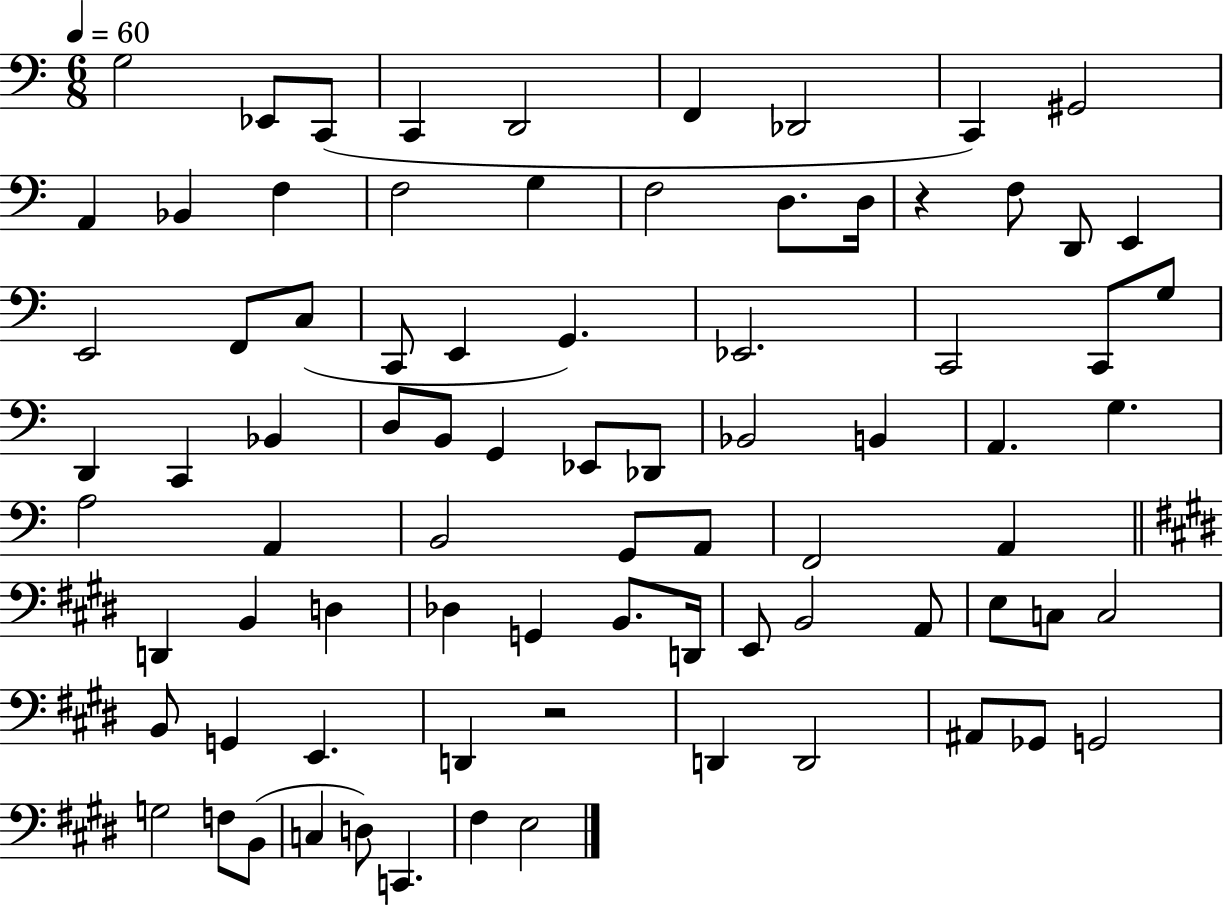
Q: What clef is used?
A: bass